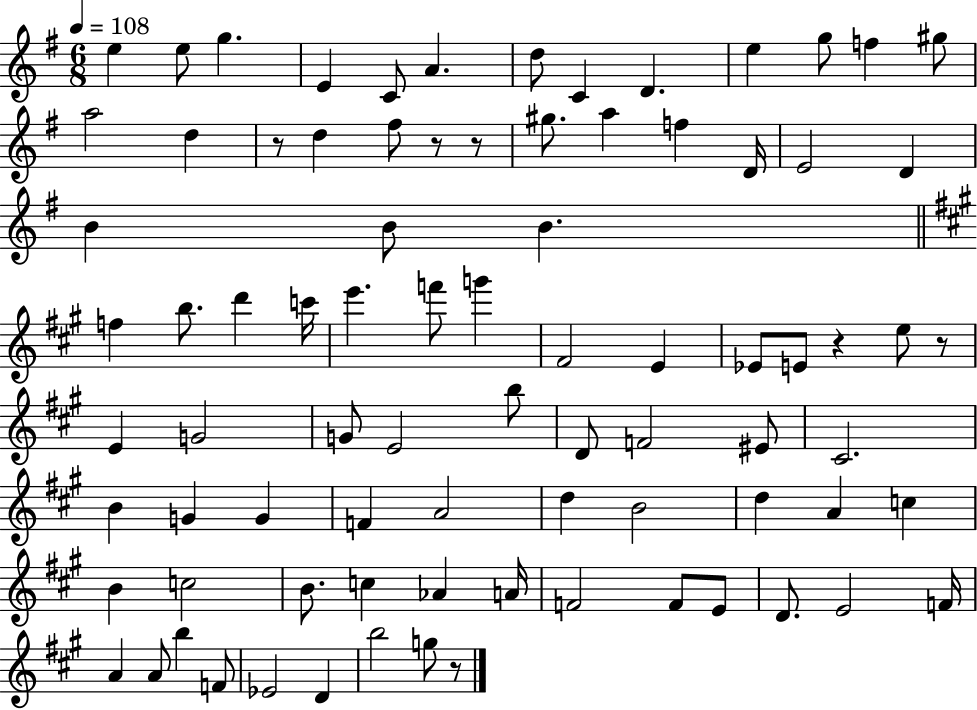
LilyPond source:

{
  \clef treble
  \numericTimeSignature
  \time 6/8
  \key g \major
  \tempo 4 = 108
  e''4 e''8 g''4. | e'4 c'8 a'4. | d''8 c'4 d'4. | e''4 g''8 f''4 gis''8 | \break a''2 d''4 | r8 d''4 fis''8 r8 r8 | gis''8. a''4 f''4 d'16 | e'2 d'4 | \break b'4 b'8 b'4. | \bar "||" \break \key a \major f''4 b''8. d'''4 c'''16 | e'''4. f'''8 g'''4 | fis'2 e'4 | ees'8 e'8 r4 e''8 r8 | \break e'4 g'2 | g'8 e'2 b''8 | d'8 f'2 eis'8 | cis'2. | \break b'4 g'4 g'4 | f'4 a'2 | d''4 b'2 | d''4 a'4 c''4 | \break b'4 c''2 | b'8. c''4 aes'4 a'16 | f'2 f'8 e'8 | d'8. e'2 f'16 | \break a'4 a'8 b''4 f'8 | ees'2 d'4 | b''2 g''8 r8 | \bar "|."
}